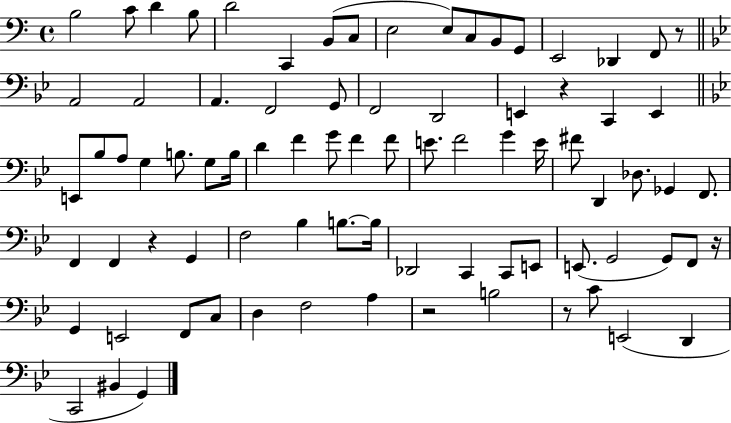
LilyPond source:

{
  \clef bass
  \time 4/4
  \defaultTimeSignature
  \key c \major
  b2 c'8 d'4 b8 | d'2 c,4 b,8( c8 | e2 e8) c8 b,8 g,8 | e,2 des,4 f,8 r8 | \break \bar "||" \break \key g \minor a,2 a,2 | a,4. f,2 g,8 | f,2 d,2 | e,4 r4 c,4 e,4 | \break \bar "||" \break \key bes \major e,8 bes8 a8 g4 b8. g8 b16 | d'4 f'4 g'8 f'4 f'8 | e'8. f'2 g'4 e'16 | fis'8 d,4 des8. ges,4 f,8. | \break f,4 f,4 r4 g,4 | f2 bes4 b8.~ b16 | des,2 c,4 c,8 e,8 | e,8.( g,2 g,8) f,8 r16 | \break g,4 e,2 f,8 c8 | d4 f2 a4 | r2 b2 | r8 c'8 e,2( d,4 | \break c,2 bis,4 g,4) | \bar "|."
}